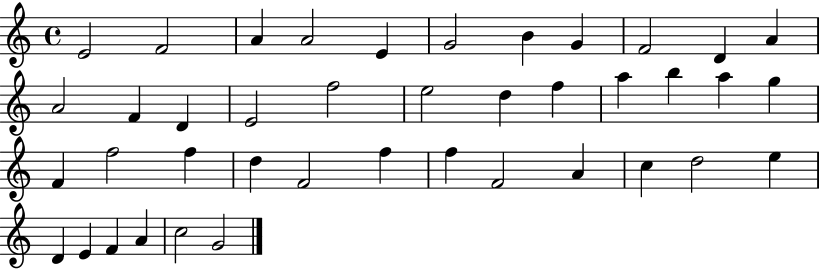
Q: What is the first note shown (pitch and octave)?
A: E4